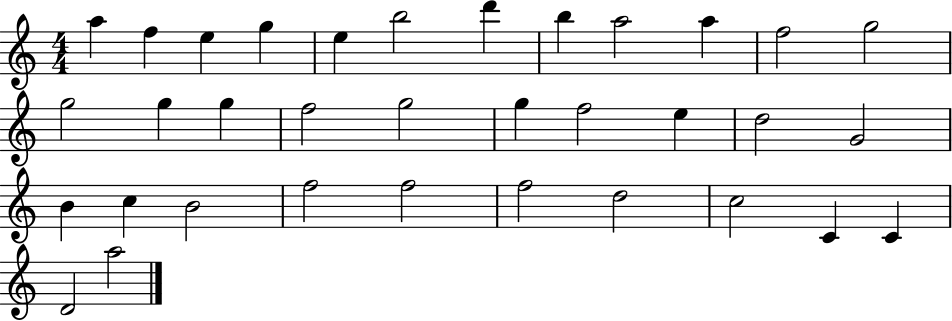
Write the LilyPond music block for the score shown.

{
  \clef treble
  \numericTimeSignature
  \time 4/4
  \key c \major
  a''4 f''4 e''4 g''4 | e''4 b''2 d'''4 | b''4 a''2 a''4 | f''2 g''2 | \break g''2 g''4 g''4 | f''2 g''2 | g''4 f''2 e''4 | d''2 g'2 | \break b'4 c''4 b'2 | f''2 f''2 | f''2 d''2 | c''2 c'4 c'4 | \break d'2 a''2 | \bar "|."
}